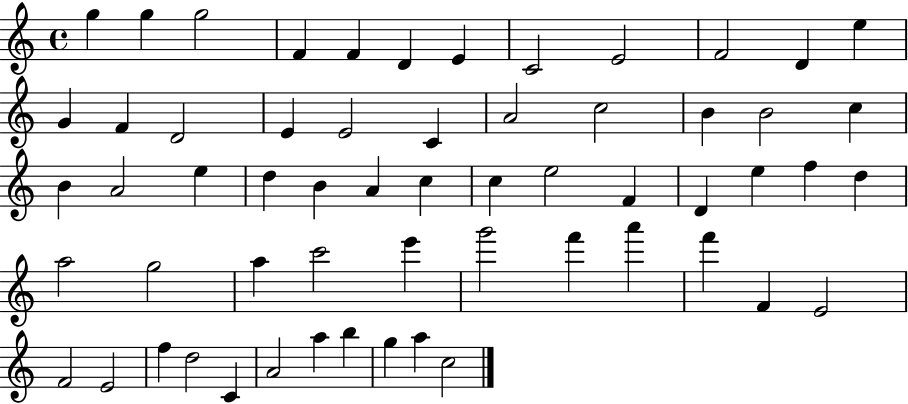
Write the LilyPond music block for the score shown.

{
  \clef treble
  \time 4/4
  \defaultTimeSignature
  \key c \major
  g''4 g''4 g''2 | f'4 f'4 d'4 e'4 | c'2 e'2 | f'2 d'4 e''4 | \break g'4 f'4 d'2 | e'4 e'2 c'4 | a'2 c''2 | b'4 b'2 c''4 | \break b'4 a'2 e''4 | d''4 b'4 a'4 c''4 | c''4 e''2 f'4 | d'4 e''4 f''4 d''4 | \break a''2 g''2 | a''4 c'''2 e'''4 | g'''2 f'''4 a'''4 | f'''4 f'4 e'2 | \break f'2 e'2 | f''4 d''2 c'4 | a'2 a''4 b''4 | g''4 a''4 c''2 | \break \bar "|."
}